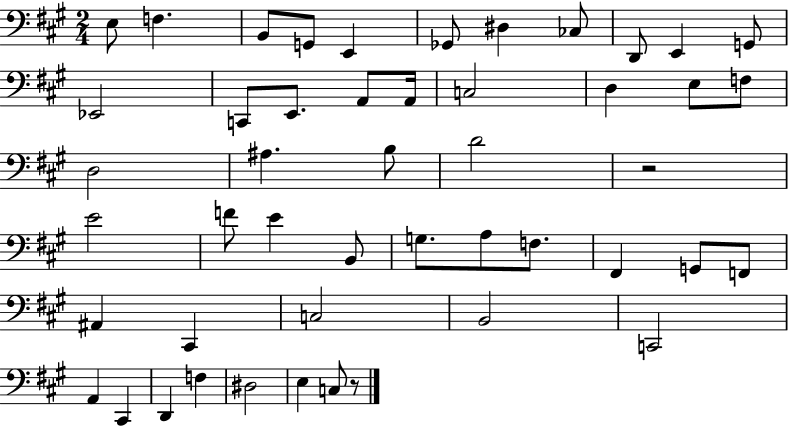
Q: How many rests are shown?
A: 2